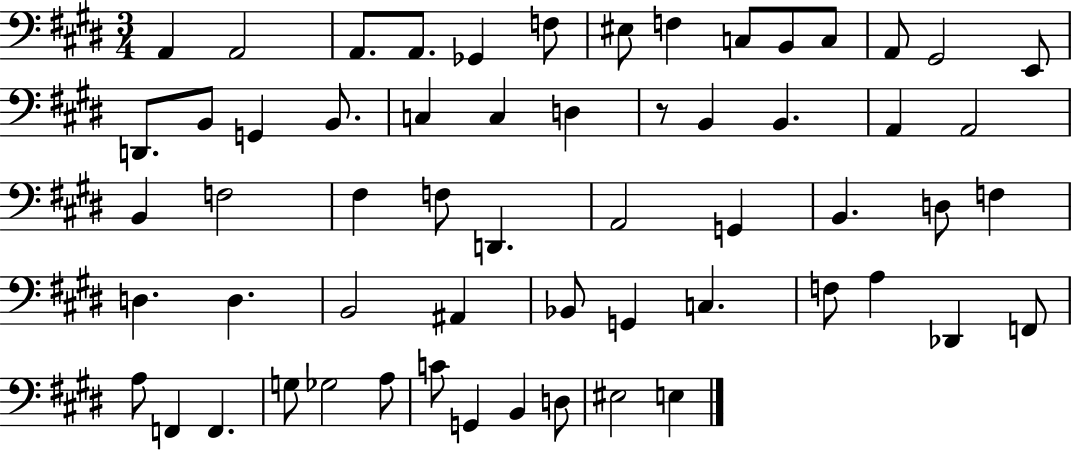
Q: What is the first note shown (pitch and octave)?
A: A2